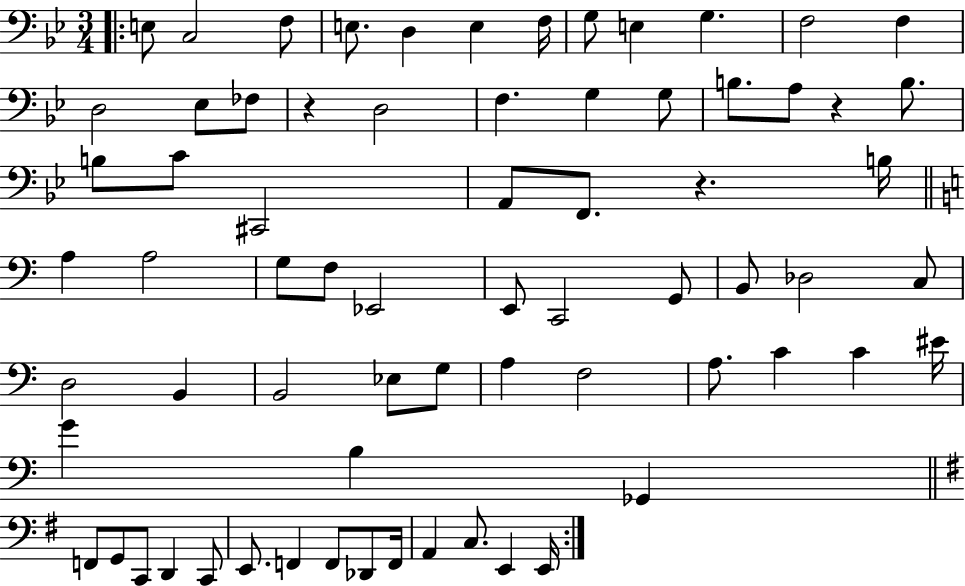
{
  \clef bass
  \numericTimeSignature
  \time 3/4
  \key bes \major
  \repeat volta 2 { \bar ".|:" e8 c2 f8 | e8. d4 e4 f16 | g8 e4 g4. | f2 f4 | \break d2 ees8 fes8 | r4 d2 | f4. g4 g8 | b8. a8 r4 b8. | \break b8 c'8 cis,2 | a,8 f,8. r4. b16 | \bar "||" \break \key a \minor a4 a2 | g8 f8 ees,2 | e,8 c,2 g,8 | b,8 des2 c8 | \break d2 b,4 | b,2 ees8 g8 | a4 f2 | a8. c'4 c'4 eis'16 | \break g'4 b4 ges,4 | \bar "||" \break \key g \major f,8 g,8 c,8 d,4 c,8 | e,8. f,4 f,8 des,8 f,16 | a,4 c8. e,4 e,16 | }
}